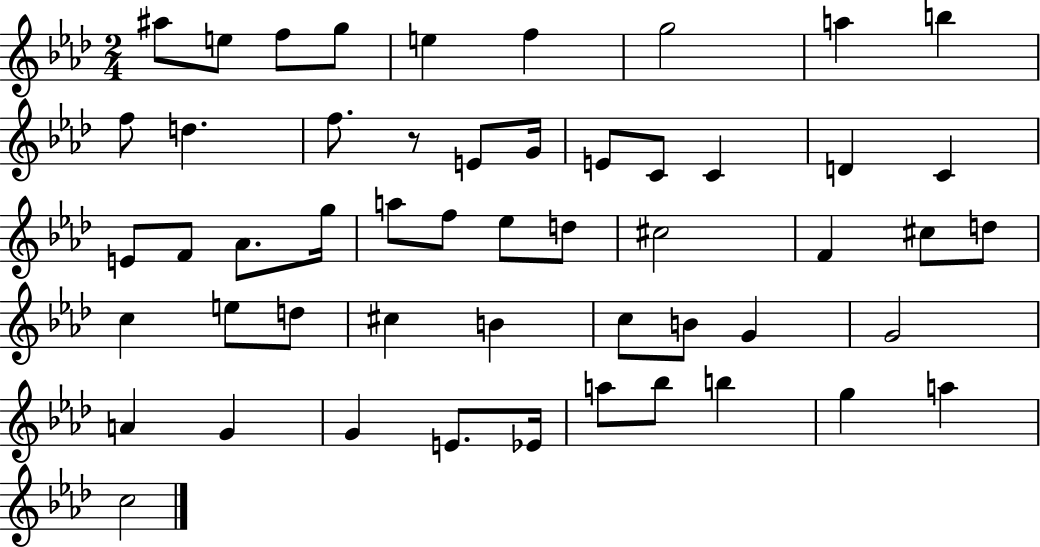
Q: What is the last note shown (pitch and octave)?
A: C5